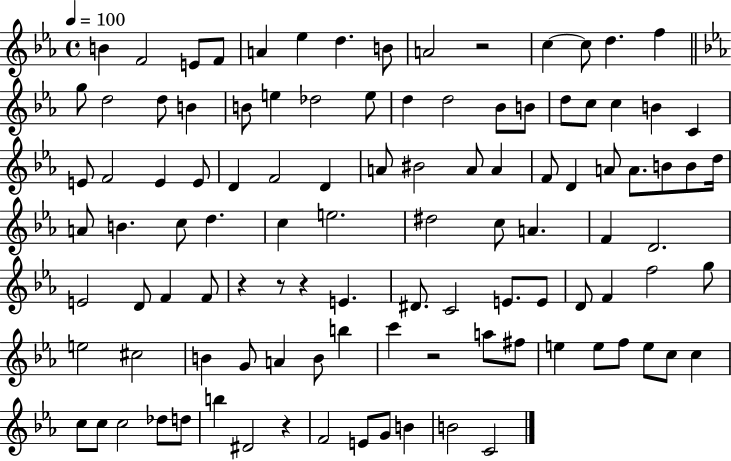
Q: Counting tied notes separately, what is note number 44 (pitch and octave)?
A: A4